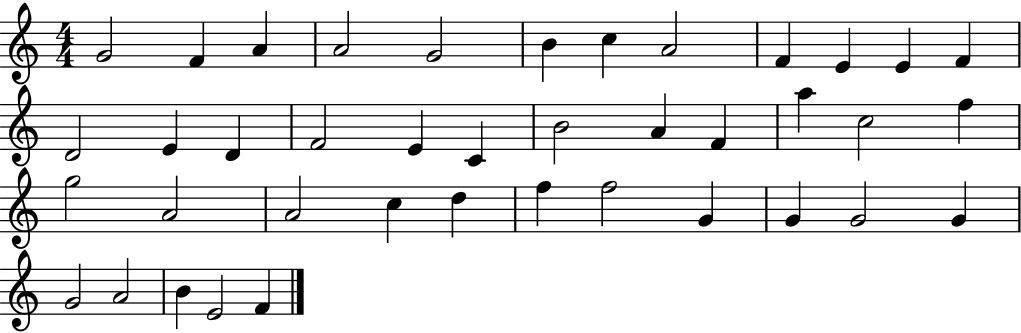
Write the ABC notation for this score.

X:1
T:
M:4/4
L:1/8
K:C
G4 F2 A2 | A4 G4 | B2 c2 A4 | F2 E2 E2 F2 |
D4 E2 D2 | F4 E2 C2 | B4 A2 F2 | a2 c4 f2 |
g4 A4 | A4 c2 d2 | f2 f4 G2 | G2 G4 G2 |
G4 A4 | B2 E4 F2 |]